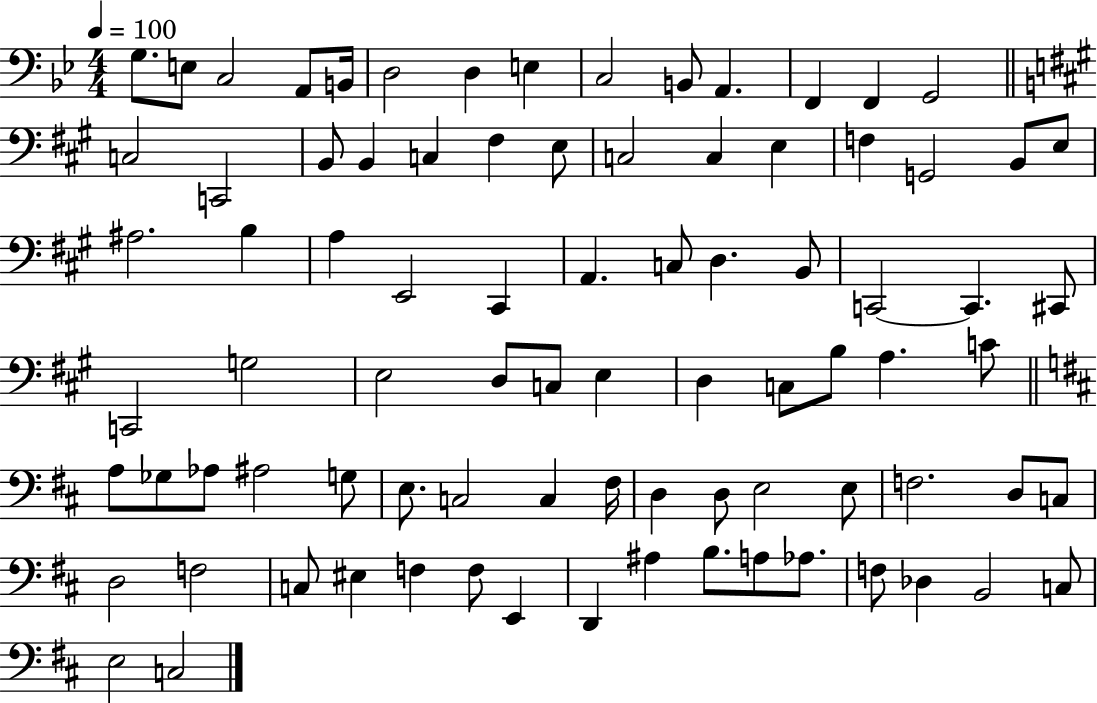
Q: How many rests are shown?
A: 0